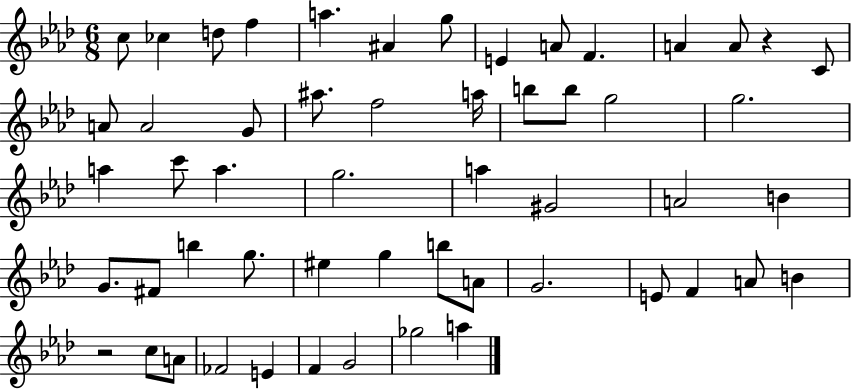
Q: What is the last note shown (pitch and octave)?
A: A5